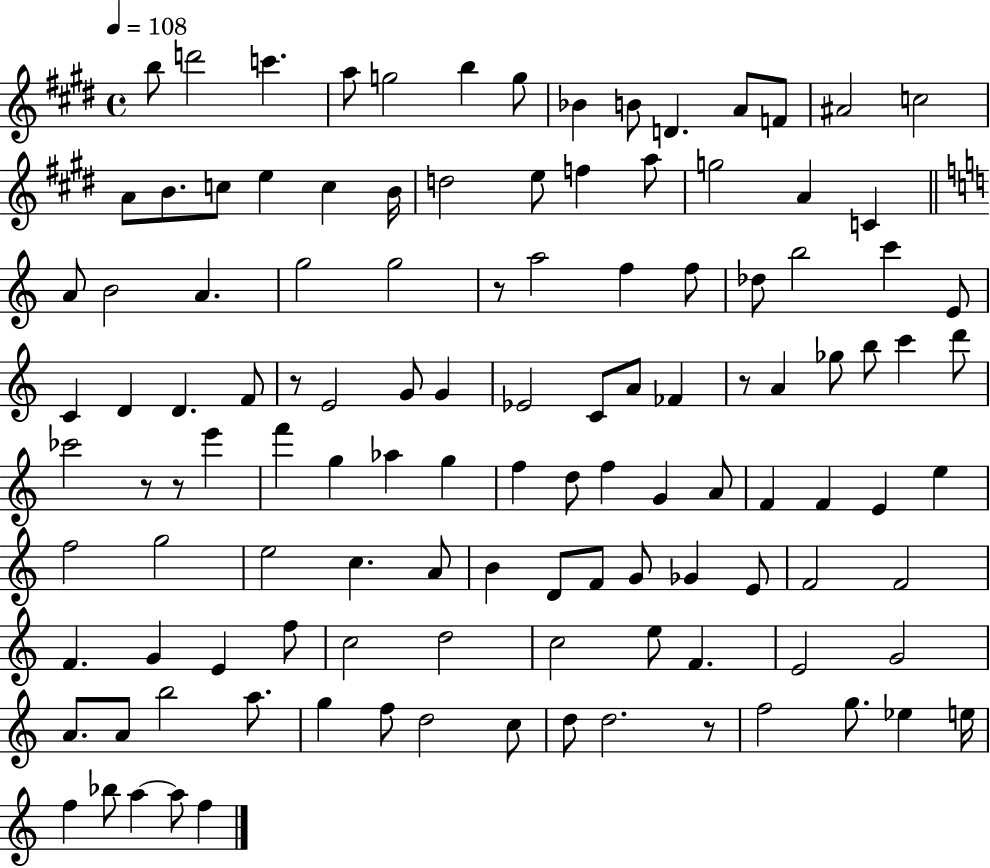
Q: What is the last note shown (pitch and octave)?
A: F5